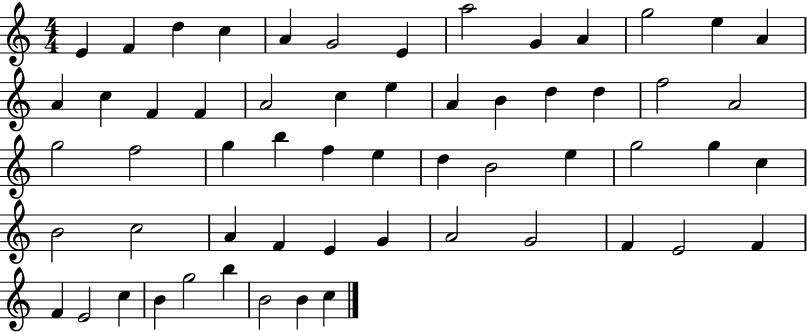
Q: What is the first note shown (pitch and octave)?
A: E4